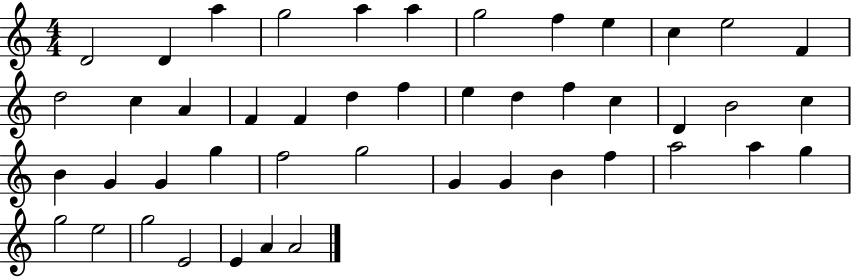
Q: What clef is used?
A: treble